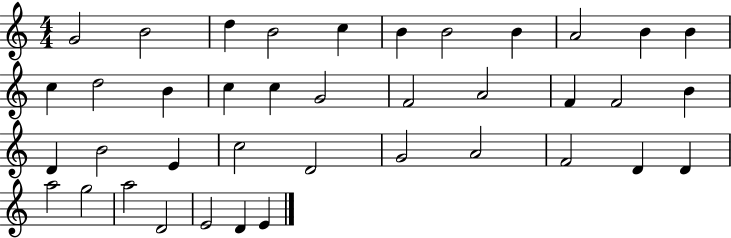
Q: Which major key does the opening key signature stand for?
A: C major